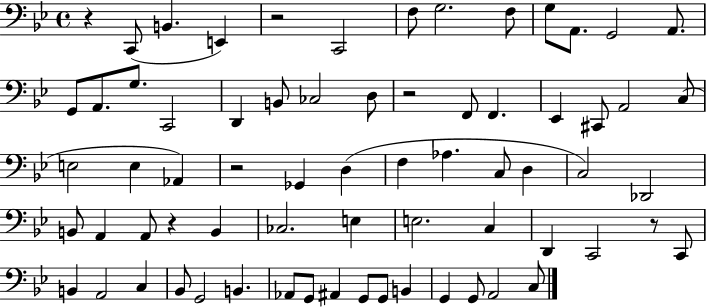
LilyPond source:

{
  \clef bass
  \time 4/4
  \defaultTimeSignature
  \key bes \major
  r4 c,8( b,4. e,4) | r2 c,2 | f8 g2. f8 | g8 a,8. g,2 a,8. | \break g,8 a,8. g8. c,2 | d,4 b,8 ces2 d8 | r2 f,8 f,4. | ees,4 cis,8 a,2 c8( | \break e2 e4 aes,4) | r2 ges,4 d4( | f4 aes4. c8 d4 | c2) des,2 | \break b,8 a,4 a,8 r4 b,4 | ces2. e4 | e2. c4 | d,4 c,2 r8 c,8 | \break b,4 a,2 c4 | bes,8 g,2 b,4. | aes,8 g,8 ais,4 g,8 g,8 b,4 | g,4 g,8 a,2 c8 | \break \bar "|."
}